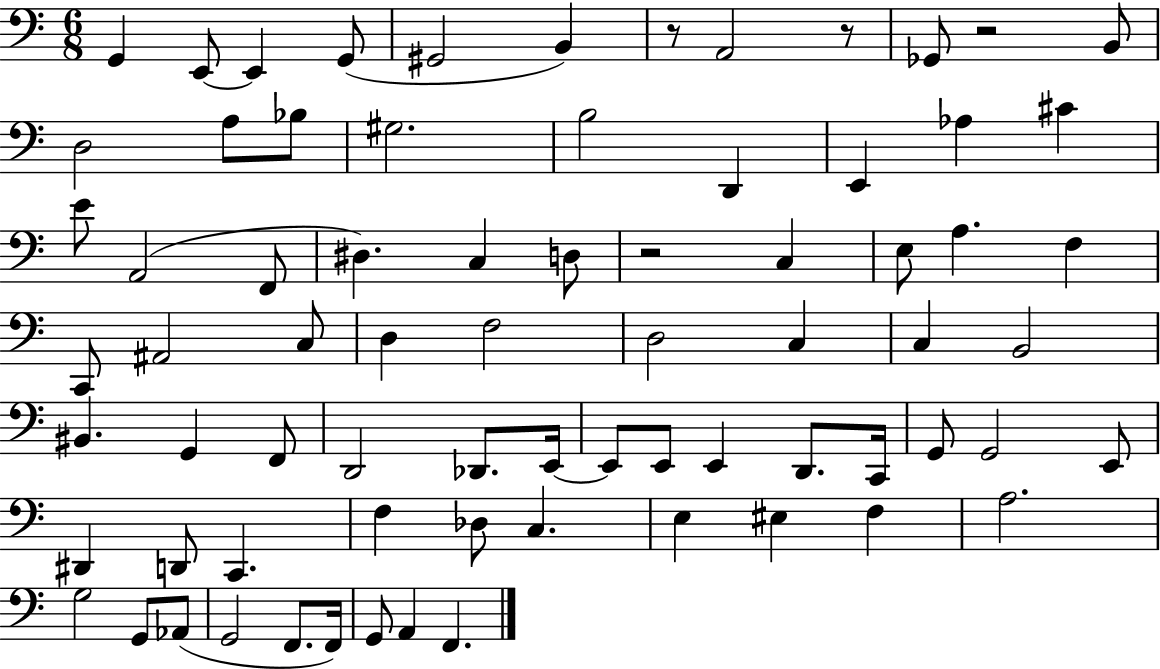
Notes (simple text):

G2/q E2/e E2/q G2/e G#2/h B2/q R/e A2/h R/e Gb2/e R/h B2/e D3/h A3/e Bb3/e G#3/h. B3/h D2/q E2/q Ab3/q C#4/q E4/e A2/h F2/e D#3/q. C3/q D3/e R/h C3/q E3/e A3/q. F3/q C2/e A#2/h C3/e D3/q F3/h D3/h C3/q C3/q B2/h B#2/q. G2/q F2/e D2/h Db2/e. E2/s E2/e E2/e E2/q D2/e. C2/s G2/e G2/h E2/e D#2/q D2/e C2/q. F3/q Db3/e C3/q. E3/q E#3/q F3/q A3/h. G3/h G2/e Ab2/e G2/h F2/e. F2/s G2/e A2/q F2/q.